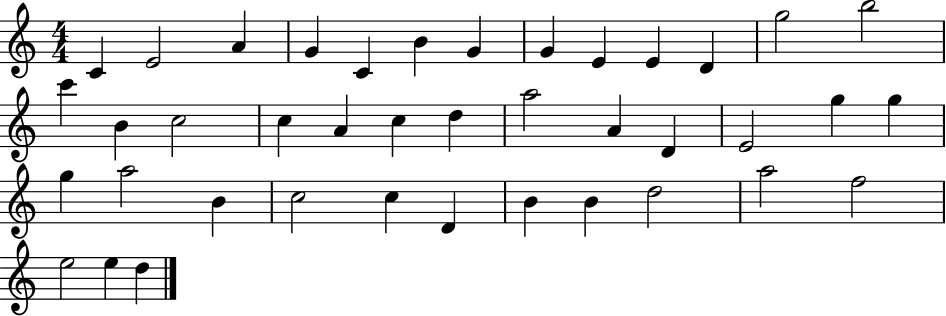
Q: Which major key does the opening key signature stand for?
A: C major